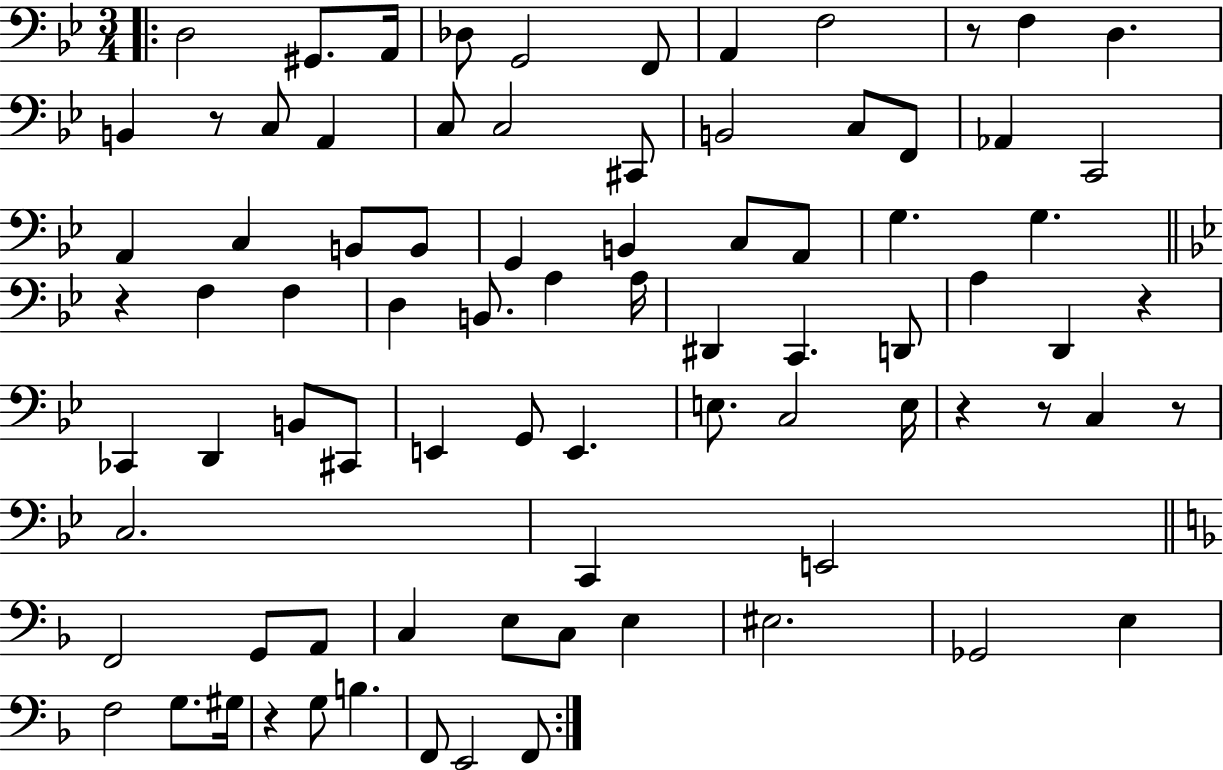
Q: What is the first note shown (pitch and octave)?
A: D3